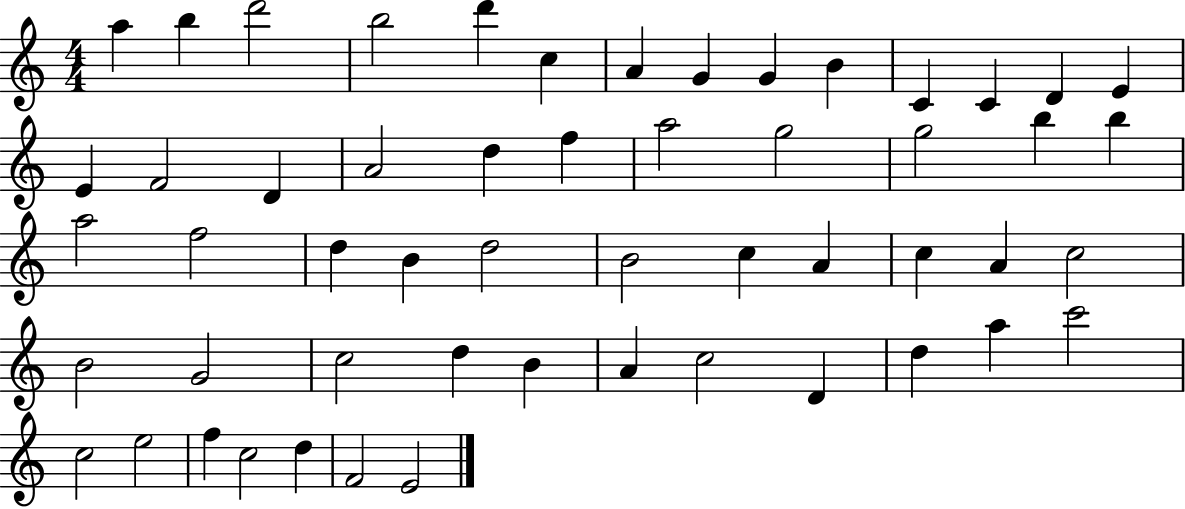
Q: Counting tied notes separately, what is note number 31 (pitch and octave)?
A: B4